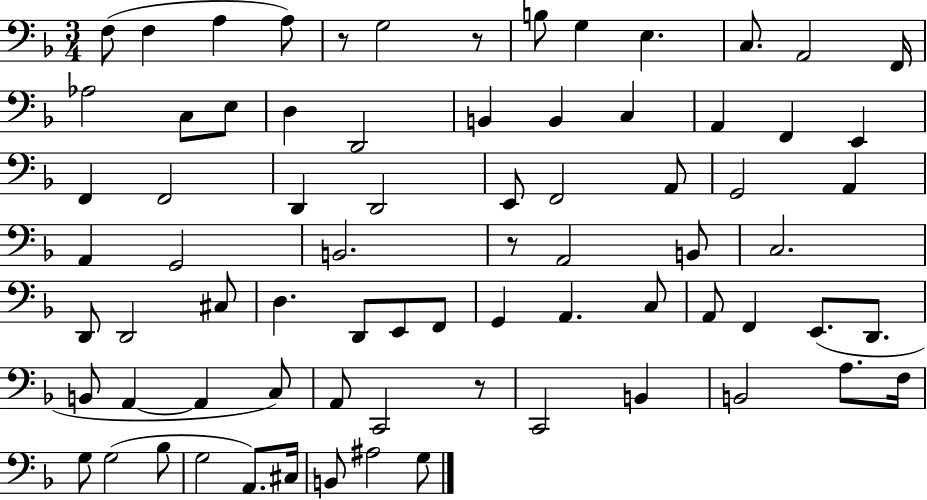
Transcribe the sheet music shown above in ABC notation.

X:1
T:
M:3/4
L:1/8
K:F clef=bass
(F, F,2 A,2 A,) | z G,4 z | =B, G,2 E,3 | C,3/2 A,,4 F,,/2 |
_A,4 C, E, | D,2 D,,4 | =B,,2 =B,,2 C,2 | A,,2 F,,2 E,,2 |
F,,2 F,,4 | D,,2 D,,4 | E,, F,,4 A,, | G,,4 A,,2 |
A,,2 G,,4 | =B,,6 | z A,,4 =B,, | C,6 |
D,, D,,4 ^C, | D,3 D,, E,, F,, | G,,2 A,,3 C, | A,, F,,2 (E,,3/2 D,,3/2 |
=B,, A,,2- A,,2 C,) | A,, C,,4 z | C,,4 =B,,2 | =B,,4 A,3/2 F,/2 |
G, (G,4 B, | G,4 A,,3/2) ^C,/2 | =B,, ^A,4 G, |]